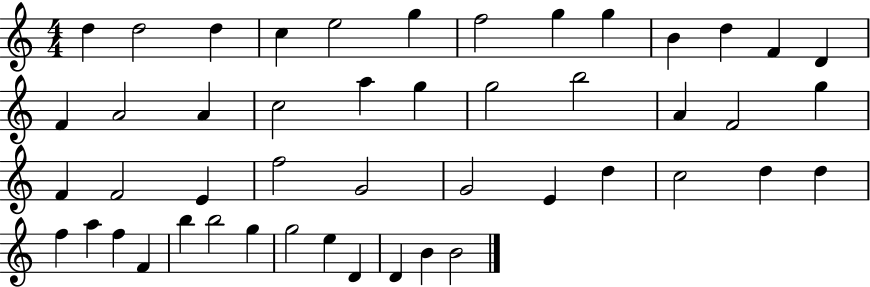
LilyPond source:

{
  \clef treble
  \numericTimeSignature
  \time 4/4
  \key c \major
  d''4 d''2 d''4 | c''4 e''2 g''4 | f''2 g''4 g''4 | b'4 d''4 f'4 d'4 | \break f'4 a'2 a'4 | c''2 a''4 g''4 | g''2 b''2 | a'4 f'2 g''4 | \break f'4 f'2 e'4 | f''2 g'2 | g'2 e'4 d''4 | c''2 d''4 d''4 | \break f''4 a''4 f''4 f'4 | b''4 b''2 g''4 | g''2 e''4 d'4 | d'4 b'4 b'2 | \break \bar "|."
}